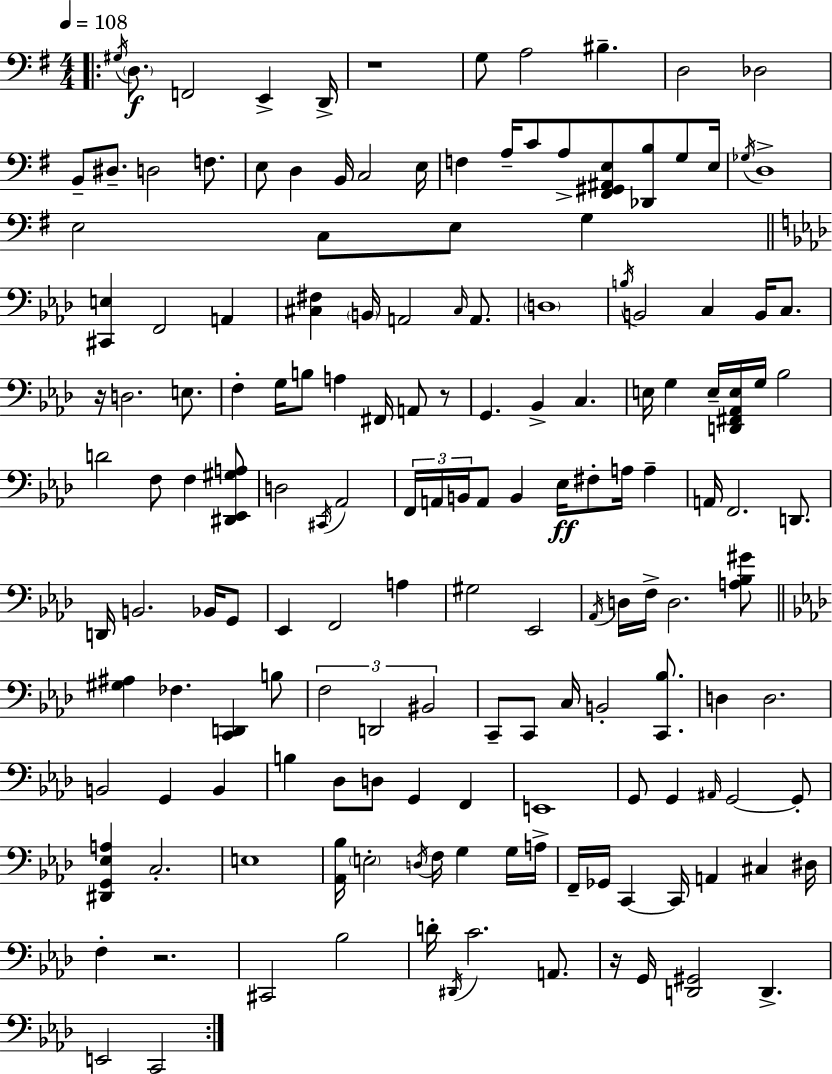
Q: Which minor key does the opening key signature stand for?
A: E minor